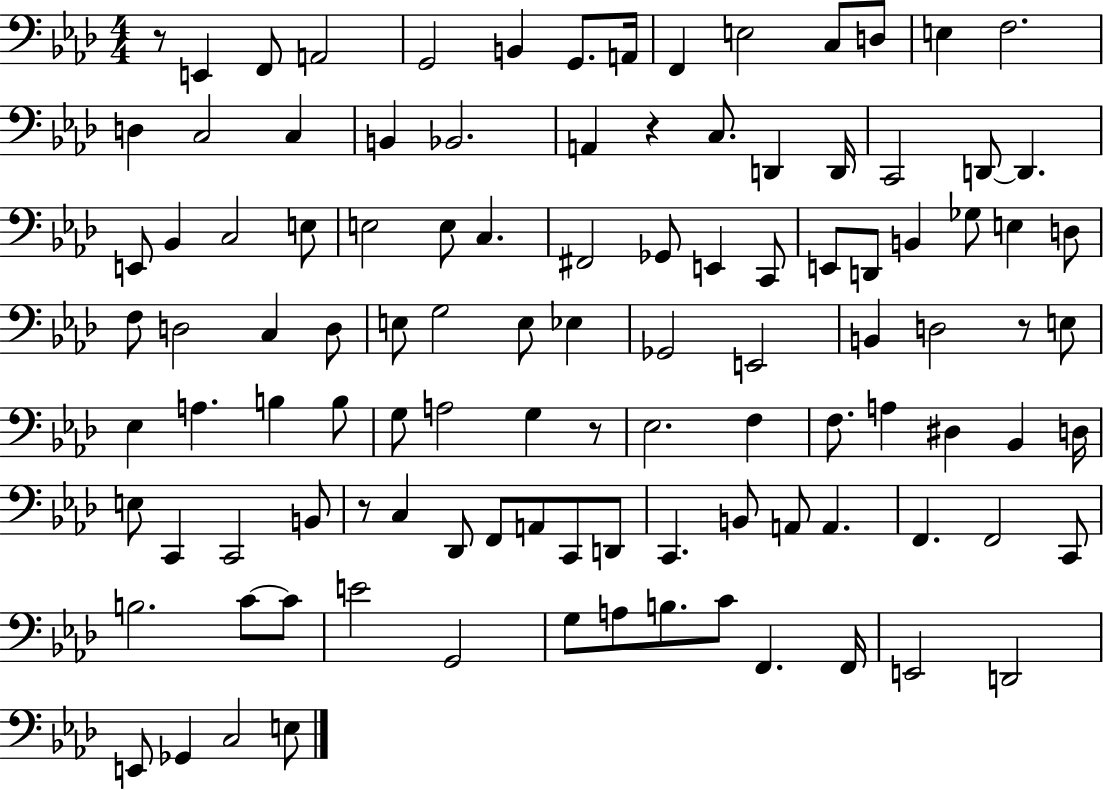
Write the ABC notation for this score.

X:1
T:
M:4/4
L:1/8
K:Ab clef=bass
z =E,,2 F,, =A,,4 | G,,4 =B,,2 G,,3/2 =A,,/2 | F,,2 =E,4 C, =D, | =E,2 F,6 |
=D,2 C,4 C,2 | =B,,2 _B,,6 | =A,,2 z2 C,3/2 =D,,2 =D,,/2 | C,,4 =D,,- =D,,3 |
=E,, B,,2 C,4 =E, | =E,4 =E, C,3 | ^F,,4 _G,, =E,,2 C,, | =E,, =D,, =B,,2 _G, =E,2 =D, |
F, =D,4 C,2 =D, | =E, G,4 =E, _E,2 | _G,,4 =E,,4 | =B,,2 =D,4 z =E, |
E,2 =A,3 =B,2 =B, | G, =A,4 G,2 z | E,6 F,2 | F,3/2 =A,2 ^D,2 B,,2 =D,/2 |
=E, C,,2 C,,4 =B,, | z C,2 D,, F,, =A,, C,, =D,, | C,,3 =B,, =A,, =A,,3 | F,,3 F,,4 C,, |
=B,6 C- C | =E4 G,,4 | G, =A, =B,3/2 C F,,3 F,,/2 | =E,,4 =D,,4 |
=E,, _G,,2 C,4 =E, |]